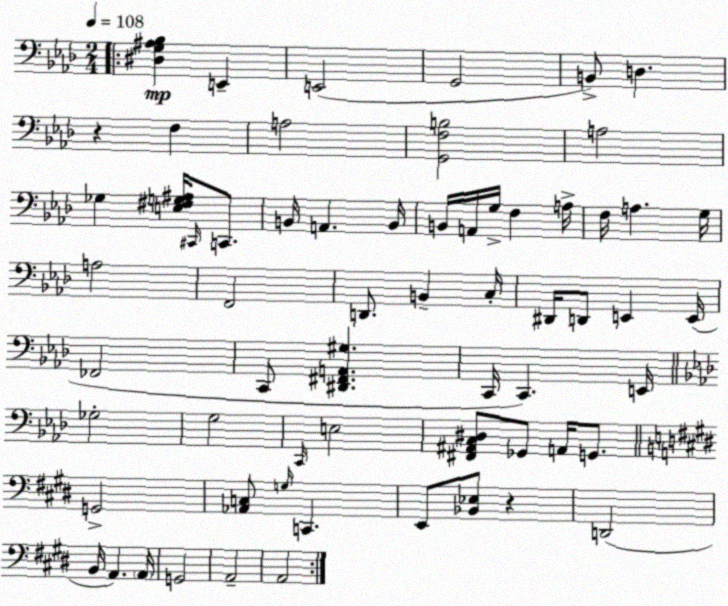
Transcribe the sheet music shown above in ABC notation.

X:1
T:
M:2/4
L:1/8
Q:1/4=108
K:Fm clef=bass
|: !mp![^D,G,^A,B,]2 !tenuto!=E,,2 | (=E,,4 | G,,4 | !accent!=B,,) =D,3 |
z2 F,2 | =A,4 | [G,,F,=B,]4 | =A,4 |
_G,2 [=E,^F,=G,^A,]/2 {^C,,/2} =C,,3/2 | =B,,/2 =A,,3 =B,,/2 | =B,,/2 =A,,/2 !accent!G,/2 F,2 !accent!=A,/2 | F,/2 =A,3 G,/2 |
=A,4 | F,,4 | =D,,3/2 !tenuto!=B,,2 .C,/2 | ^D,,/2 =D,, =E,,2 (=E,,/2 |
_F,,4 | C,, [^D,,^F,,=A,,^G,]3 | C,,/2 C,,3) =E,,/2 ||
K:Ab clef=bass
._G,4 | G,4 | {C,,/2} =E,4 | [^F,,^A,,C,^D,] _G,, =A,,/2 =G,,3/2 ||
K:E clef=bass
!accent!=G,,4 | [_A,,=C,] {=G,/2} =C,,3 | E,, [_B,,_E,] z2 | (=D,,4 |
B,,/2 A,,3) A,,/2 | =G,,4 | !tenuto!A,,4 | A,,4 :|